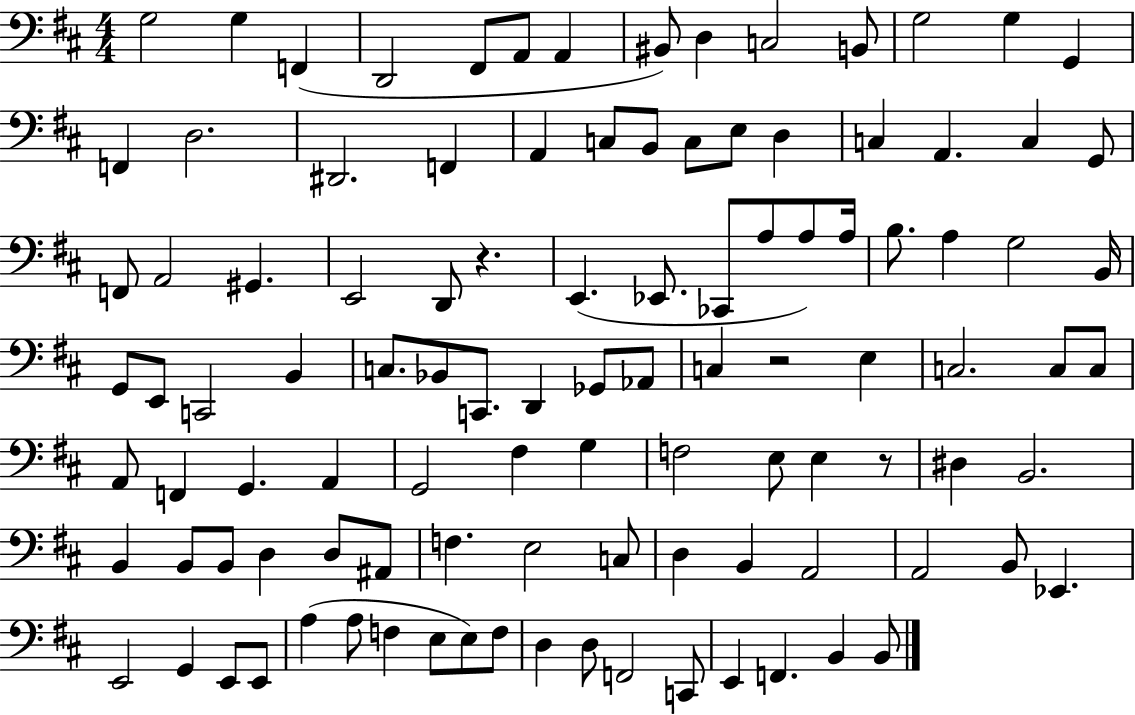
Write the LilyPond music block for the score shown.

{
  \clef bass
  \numericTimeSignature
  \time 4/4
  \key d \major
  g2 g4 f,4( | d,2 fis,8 a,8 a,4 | bis,8) d4 c2 b,8 | g2 g4 g,4 | \break f,4 d2. | dis,2. f,4 | a,4 c8 b,8 c8 e8 d4 | c4 a,4. c4 g,8 | \break f,8 a,2 gis,4. | e,2 d,8 r4. | e,4.( ees,8. ces,8 a8 a8) a16 | b8. a4 g2 b,16 | \break g,8 e,8 c,2 b,4 | c8. bes,8 c,8. d,4 ges,8 aes,8 | c4 r2 e4 | c2. c8 c8 | \break a,8 f,4 g,4. a,4 | g,2 fis4 g4 | f2 e8 e4 r8 | dis4 b,2. | \break b,4 b,8 b,8 d4 d8 ais,8 | f4. e2 c8 | d4 b,4 a,2 | a,2 b,8 ees,4. | \break e,2 g,4 e,8 e,8 | a4( a8 f4 e8 e8) f8 | d4 d8 f,2 c,8 | e,4 f,4. b,4 b,8 | \break \bar "|."
}